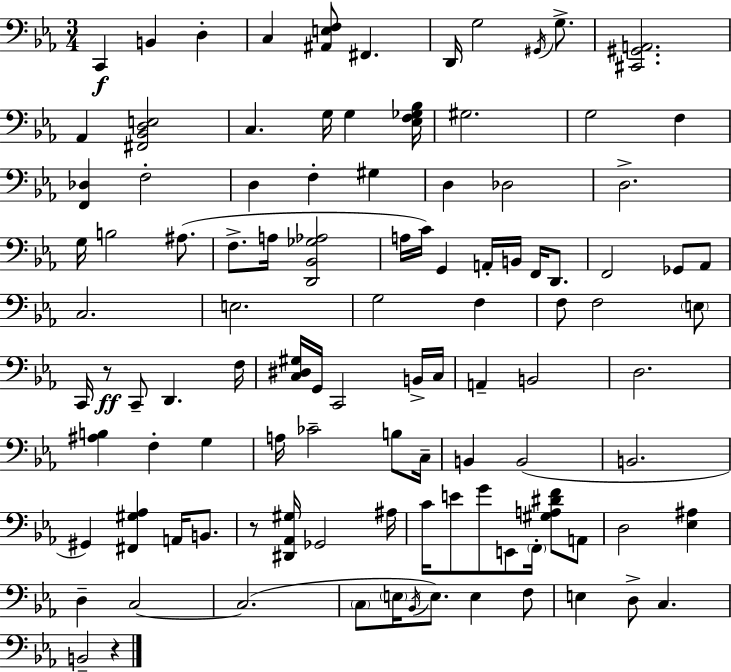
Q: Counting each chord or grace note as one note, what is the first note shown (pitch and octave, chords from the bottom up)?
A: C2